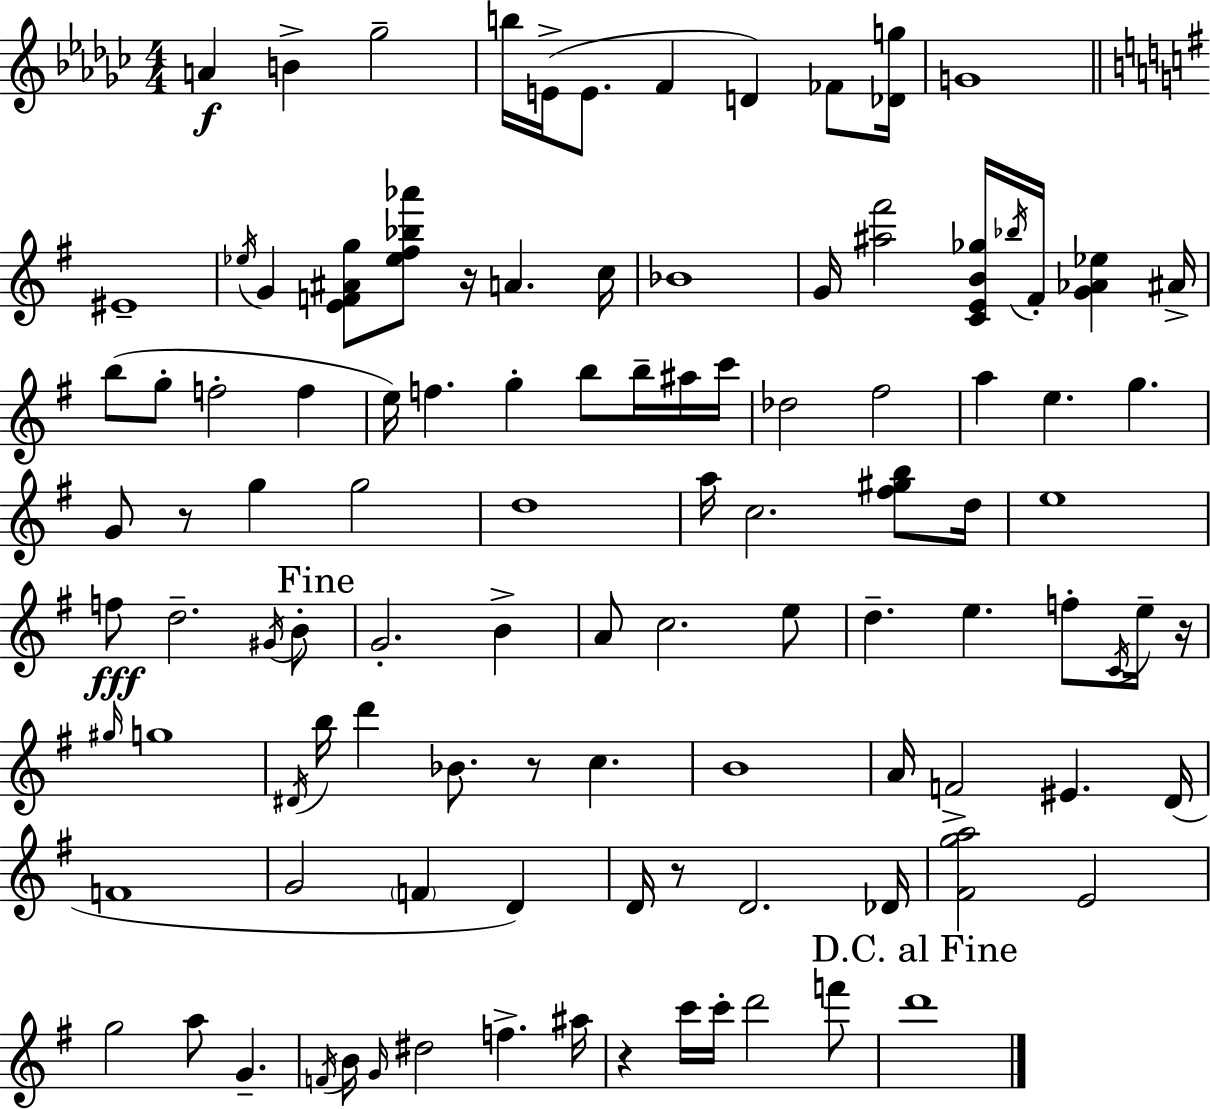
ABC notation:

X:1
T:
M:4/4
L:1/8
K:Ebm
!f!=A2 !accent!=B2 !tenuto!g4 | =b/2 (!accent!=E/2 =E3/2 F2 =D2) _F [_D=g]/2 | =G8 ||
K:Em
!tenuto!^E8 | {/_e/2} G2 [=E=F^Ag] [_e^f_b_a'] z/2 =A3 c/2 | _B8 | G/2 [^af']4 [CEB_g]/2 {/_b/2} .F/2 [=G_A_e]2 !accent!^A/2 |
(b .g .=f4 =f2 | e/2) =f3 .g2 b !tenuto!b/2 ^a/2 c'/2 | _d4 f4 | a2 e3 g3 |
G z g2 g4 | d8 | a/2 c6 [f^gb] d/2 | e8 |
!fff!=f !tenuto!d6 {/^G/2} .B "^Fine"| .G6 !accent!B2 | A c6 e | !tenuto!d3 e3 .=f {/C/2} !tenuto!e/2 z/2 |
{^g/2} =g8 | {/^D/2} b/2 =d'2 _B3/2 z c3 | B8 | A/2 !accent!=F4 ^E3 (D/2 |
=F8 | G4 =F2 D2) | D/2 z D6 _D/2 | [Fga]4 E4 |
g4 a !tenuto!G3 | {/=F/2} B/2 {G/2} ^d4 !accent!=f3 ^a/2 | z2 c'/2 .c'/2 d'4 =f' | d'8 "^D.C. al Fine"|]